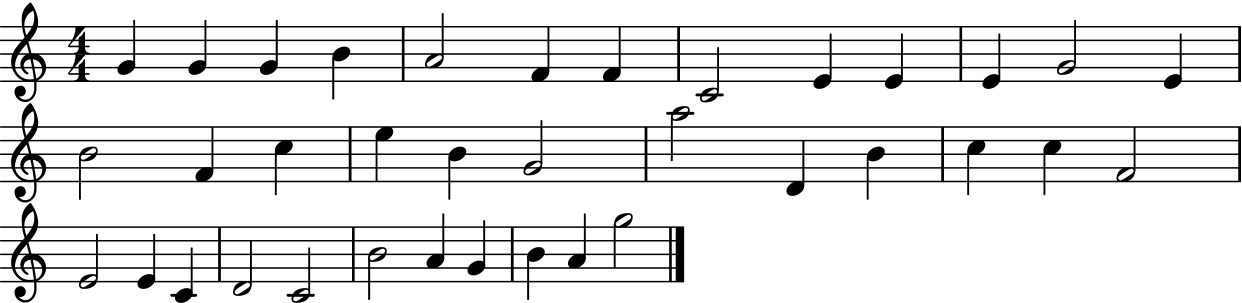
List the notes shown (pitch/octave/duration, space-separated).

G4/q G4/q G4/q B4/q A4/h F4/q F4/q C4/h E4/q E4/q E4/q G4/h E4/q B4/h F4/q C5/q E5/q B4/q G4/h A5/h D4/q B4/q C5/q C5/q F4/h E4/h E4/q C4/q D4/h C4/h B4/h A4/q G4/q B4/q A4/q G5/h